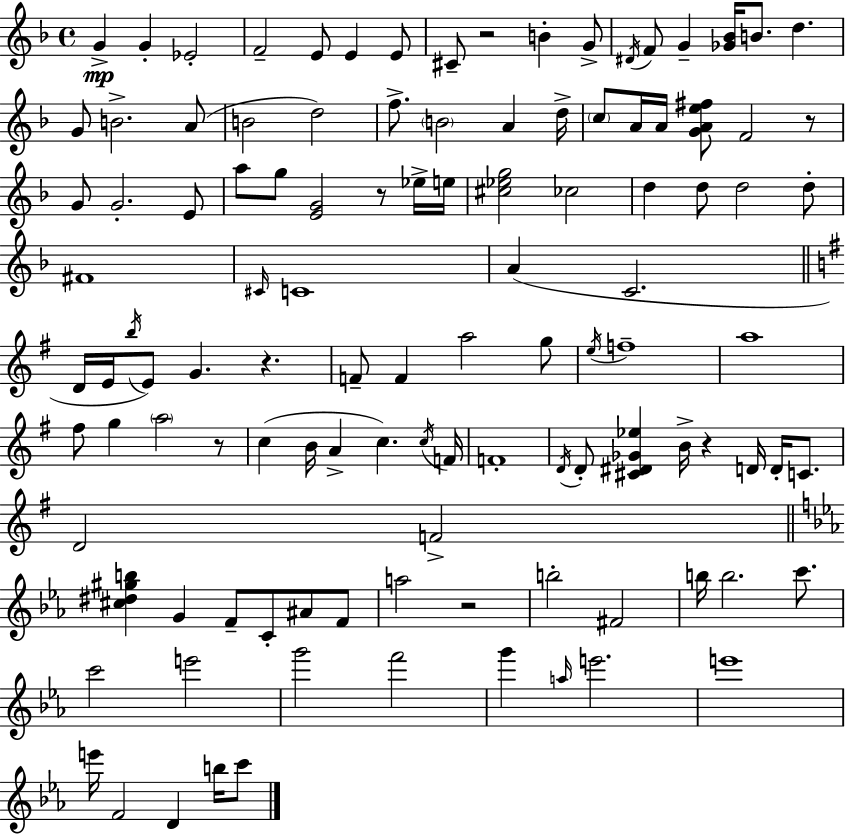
G4/q G4/q Eb4/h F4/h E4/e E4/q E4/e C#4/e R/h B4/q G4/e {D#4/s} F4/e G4/q [Gb4,Bb4]/s B4/e. D5/q. G4/e B4/h. A4/e B4/h D5/h F5/e. B4/h A4/q D5/s C5/e A4/s A4/s [G4,A4,E5,F#5]/e F4/h R/e G4/e G4/h. E4/e A5/e G5/e [E4,G4]/h R/e Eb5/s E5/s [C#5,Eb5,G5]/h Cb5/h D5/q D5/e D5/h D5/e F#4/w {C#4/s} C4/w A4/q C4/h. D4/s E4/s {B5/s} E4/e G4/q. R/q. F4/e F4/q A5/h G5/e {E5/s} F5/w A5/w F#5/e G5/q A5/h R/e C5/q B4/s A4/q C5/q. {C5/s} F4/s F4/w {D4/s} D4/e [C#4,D#4,Gb4,Eb5]/q B4/s R/q D4/s D4/s C4/e. D4/h F4/h [C#5,D#5,G#5,B5]/q G4/q F4/e C4/e A#4/e F4/e A5/h R/h B5/h F#4/h B5/s B5/h. C6/e. C6/h E6/h G6/h F6/h G6/q {A5/s} E6/h. E6/w E6/s F4/h D4/q B5/s C6/e